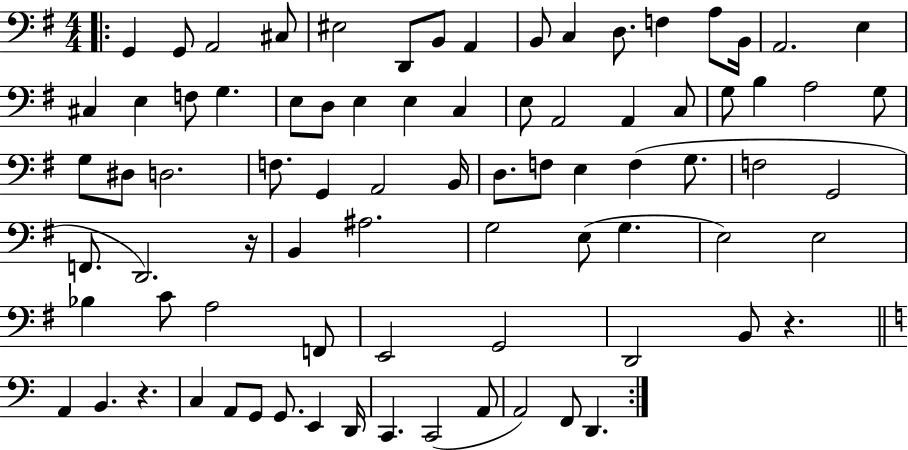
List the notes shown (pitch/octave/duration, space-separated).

G2/q G2/e A2/h C#3/e E#3/h D2/e B2/e A2/q B2/e C3/q D3/e. F3/q A3/e B2/s A2/h. E3/q C#3/q E3/q F3/e G3/q. E3/e D3/e E3/q E3/q C3/q E3/e A2/h A2/q C3/e G3/e B3/q A3/h G3/e G3/e D#3/e D3/h. F3/e. G2/q A2/h B2/s D3/e. F3/e E3/q F3/q G3/e. F3/h G2/h F2/e. D2/h. R/s B2/q A#3/h. G3/h E3/e G3/q. E3/h E3/h Bb3/q C4/e A3/h F2/e E2/h G2/h D2/h B2/e R/q. A2/q B2/q. R/q. C3/q A2/e G2/e G2/e. E2/q D2/s C2/q. C2/h A2/e A2/h F2/e D2/q.